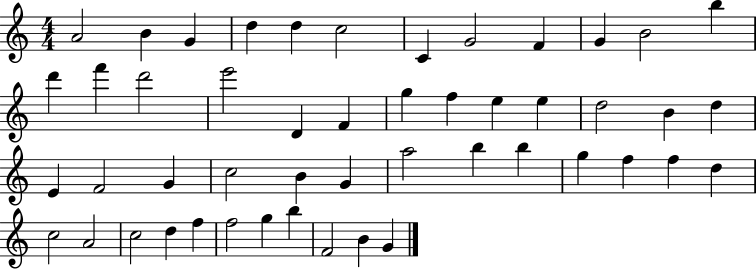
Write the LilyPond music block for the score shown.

{
  \clef treble
  \numericTimeSignature
  \time 4/4
  \key c \major
  a'2 b'4 g'4 | d''4 d''4 c''2 | c'4 g'2 f'4 | g'4 b'2 b''4 | \break d'''4 f'''4 d'''2 | e'''2 d'4 f'4 | g''4 f''4 e''4 e''4 | d''2 b'4 d''4 | \break e'4 f'2 g'4 | c''2 b'4 g'4 | a''2 b''4 b''4 | g''4 f''4 f''4 d''4 | \break c''2 a'2 | c''2 d''4 f''4 | f''2 g''4 b''4 | f'2 b'4 g'4 | \break \bar "|."
}